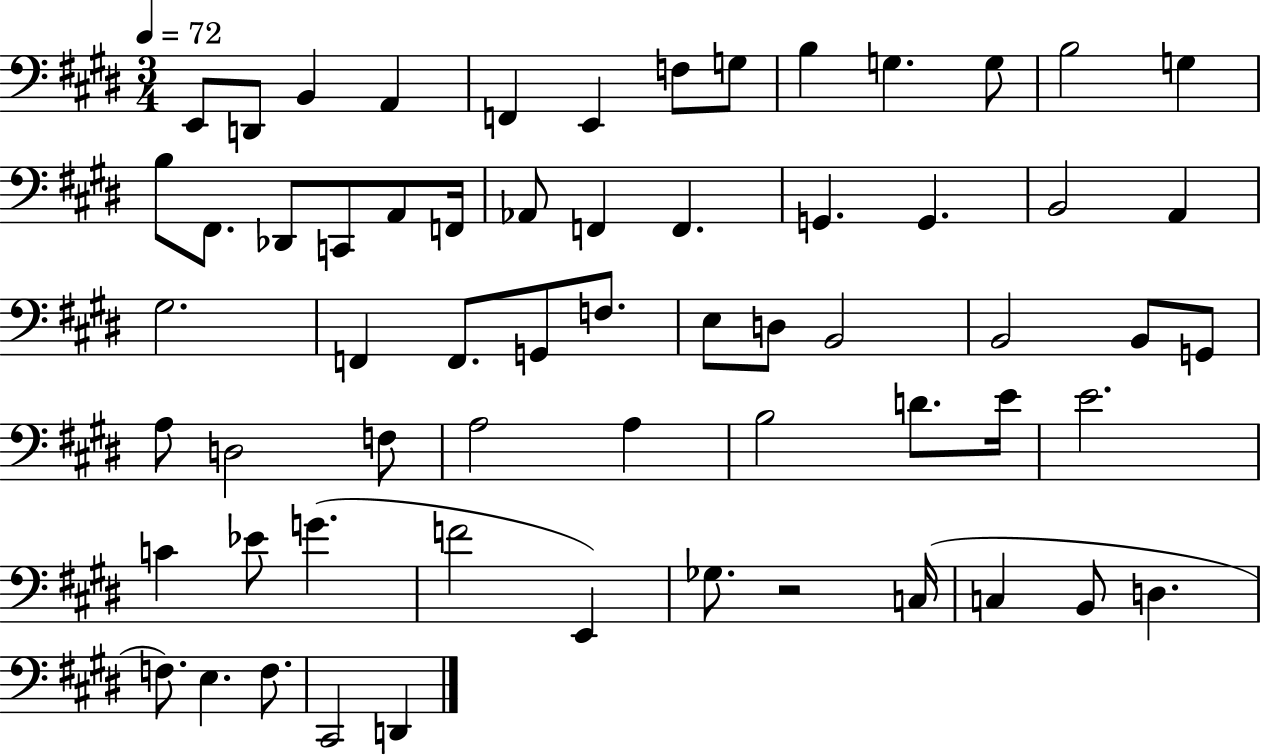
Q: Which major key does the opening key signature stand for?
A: E major